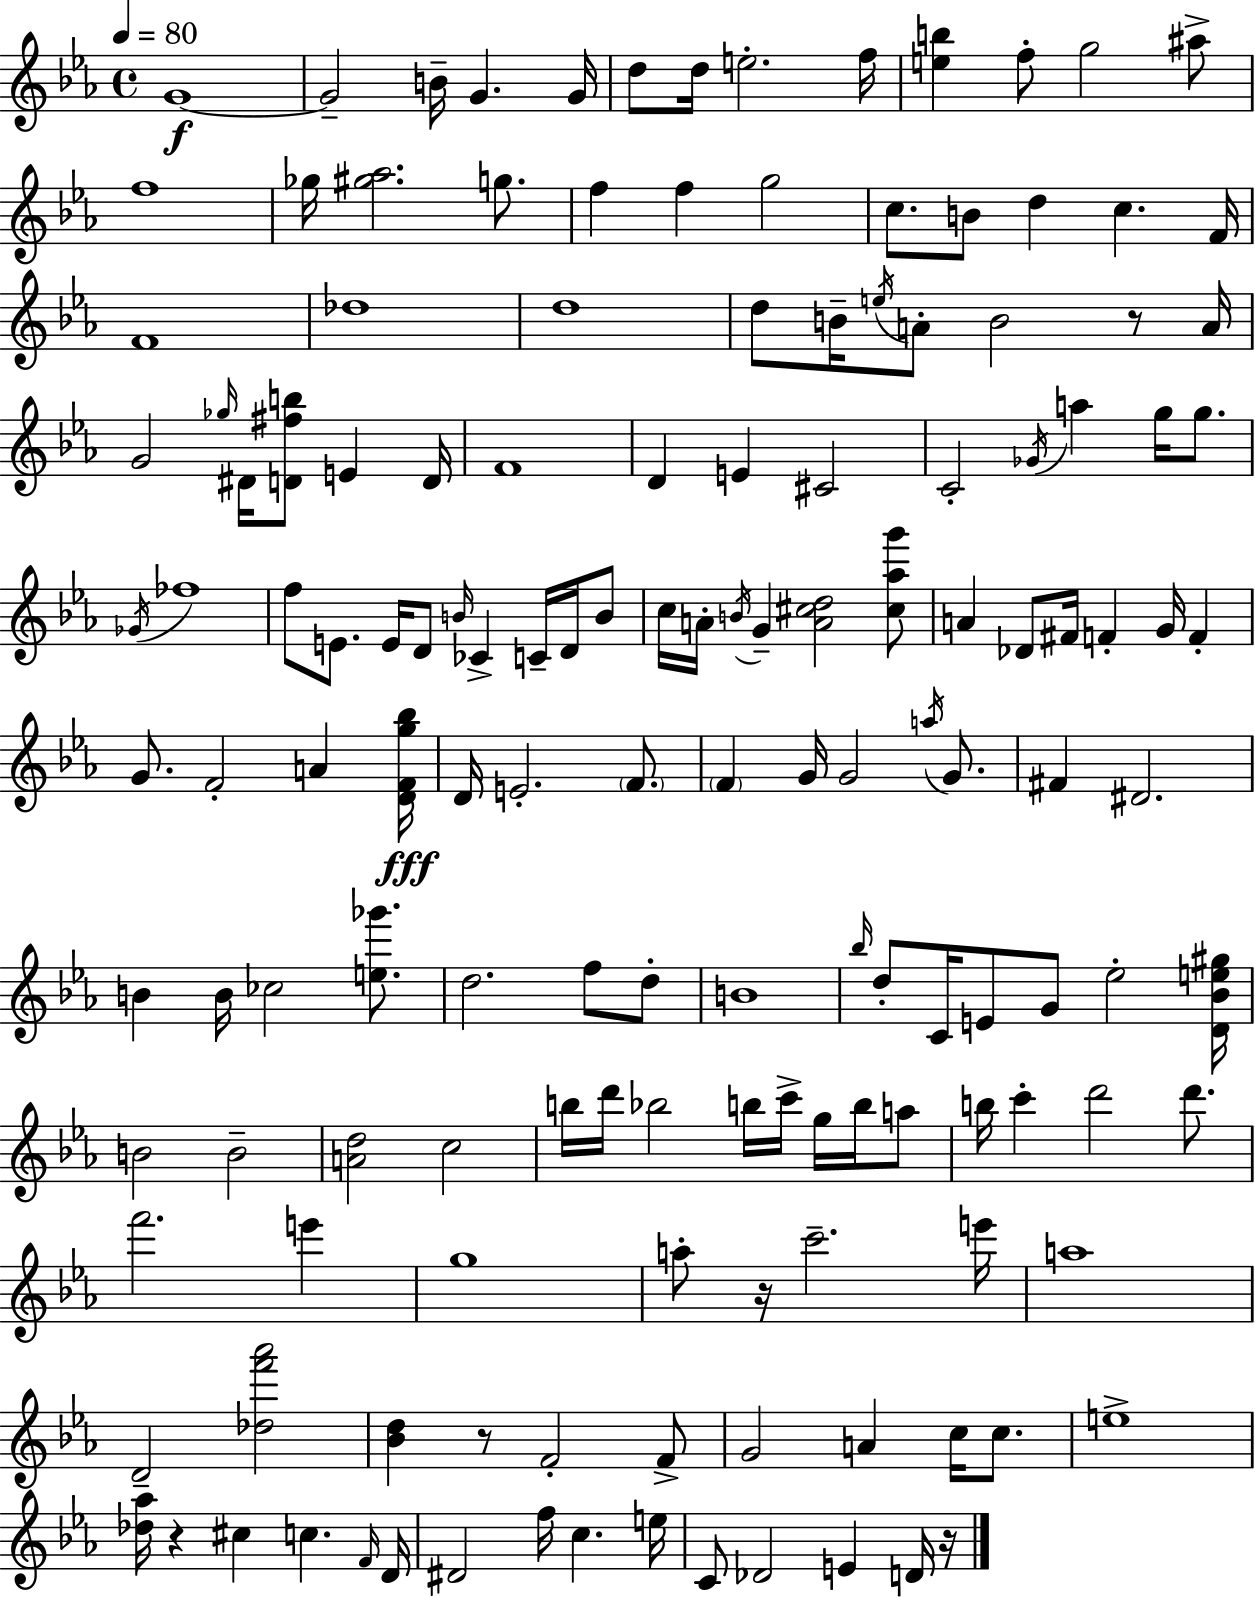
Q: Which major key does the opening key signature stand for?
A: Eb major